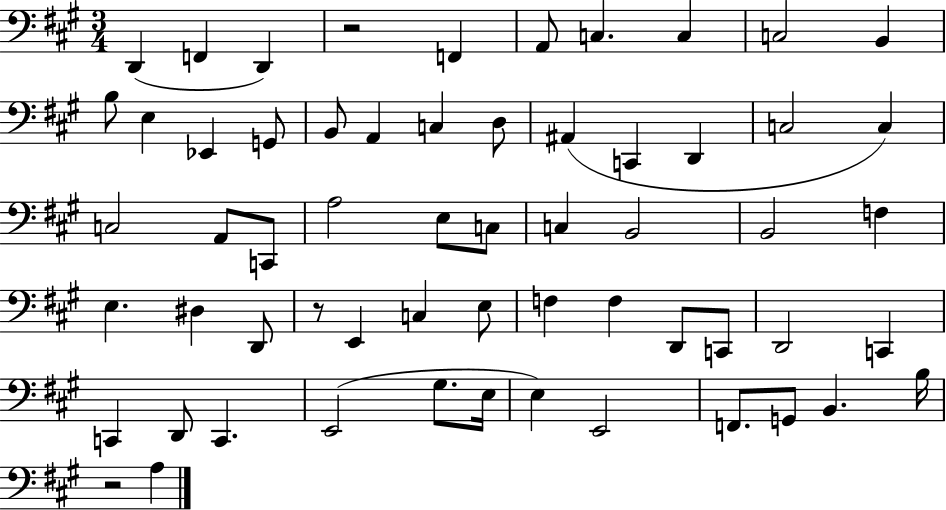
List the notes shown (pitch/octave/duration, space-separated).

D2/q F2/q D2/q R/h F2/q A2/e C3/q. C3/q C3/h B2/q B3/e E3/q Eb2/q G2/e B2/e A2/q C3/q D3/e A#2/q C2/q D2/q C3/h C3/q C3/h A2/e C2/e A3/h E3/e C3/e C3/q B2/h B2/h F3/q E3/q. D#3/q D2/e R/e E2/q C3/q E3/e F3/q F3/q D2/e C2/e D2/h C2/q C2/q D2/e C2/q. E2/h G#3/e. E3/s E3/q E2/h F2/e. G2/e B2/q. B3/s R/h A3/q